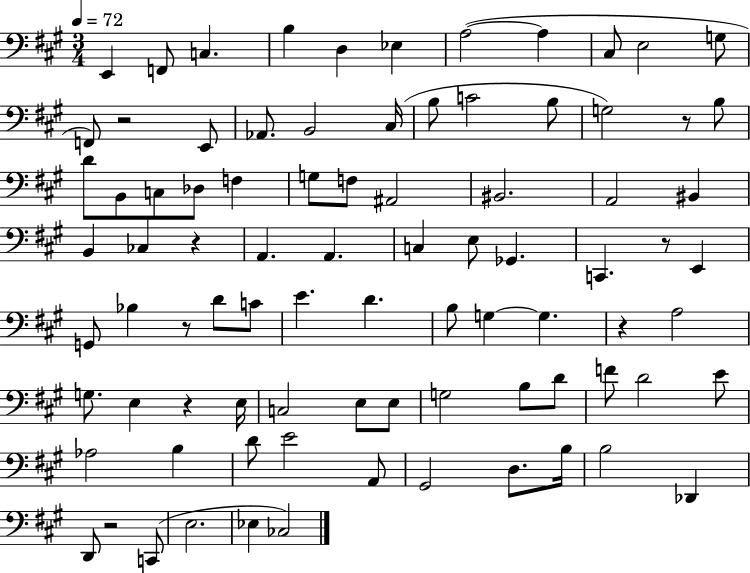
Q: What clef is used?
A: bass